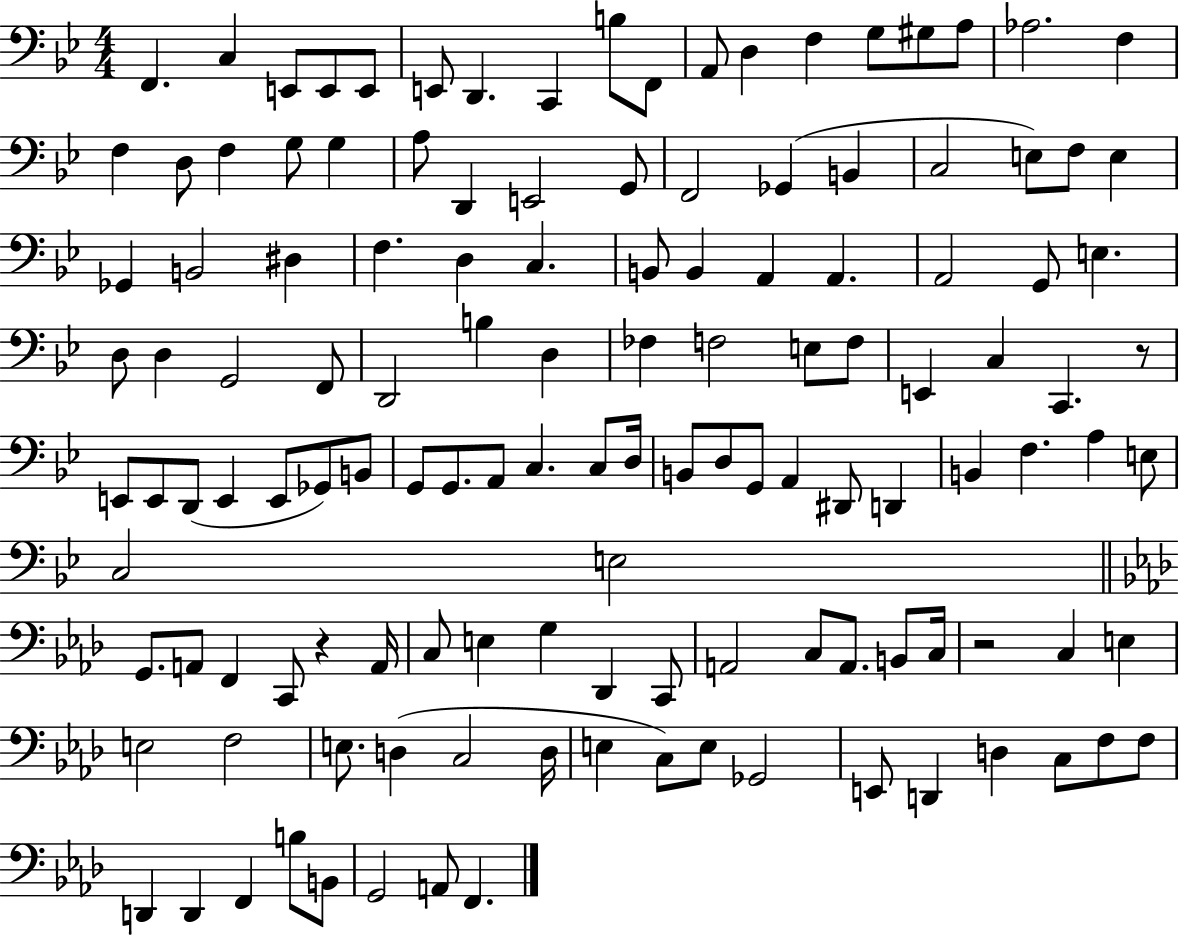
F2/q. C3/q E2/e E2/e E2/e E2/e D2/q. C2/q B3/e F2/e A2/e D3/q F3/q G3/e G#3/e A3/e Ab3/h. F3/q F3/q D3/e F3/q G3/e G3/q A3/e D2/q E2/h G2/e F2/h Gb2/q B2/q C3/h E3/e F3/e E3/q Gb2/q B2/h D#3/q F3/q. D3/q C3/q. B2/e B2/q A2/q A2/q. A2/h G2/e E3/q. D3/e D3/q G2/h F2/e D2/h B3/q D3/q Fb3/q F3/h E3/e F3/e E2/q C3/q C2/q. R/e E2/e E2/e D2/e E2/q E2/e Gb2/e B2/e G2/e G2/e. A2/e C3/q. C3/e D3/s B2/e D3/e G2/e A2/q D#2/e D2/q B2/q F3/q. A3/q E3/e C3/h E3/h G2/e. A2/e F2/q C2/e R/q A2/s C3/e E3/q G3/q Db2/q C2/e A2/h C3/e A2/e. B2/e C3/s R/h C3/q E3/q E3/h F3/h E3/e. D3/q C3/h D3/s E3/q C3/e E3/e Gb2/h E2/e D2/q D3/q C3/e F3/e F3/e D2/q D2/q F2/q B3/e B2/e G2/h A2/e F2/q.